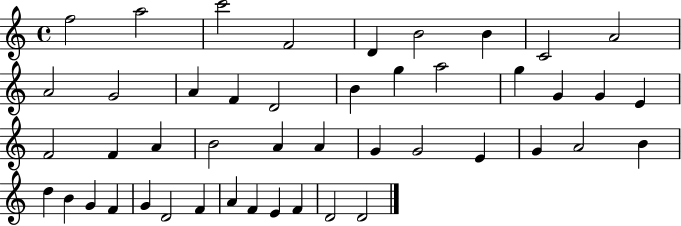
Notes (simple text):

F5/h A5/h C6/h F4/h D4/q B4/h B4/q C4/h A4/h A4/h G4/h A4/q F4/q D4/h B4/q G5/q A5/h G5/q G4/q G4/q E4/q F4/h F4/q A4/q B4/h A4/q A4/q G4/q G4/h E4/q G4/q A4/h B4/q D5/q B4/q G4/q F4/q G4/q D4/h F4/q A4/q F4/q E4/q F4/q D4/h D4/h